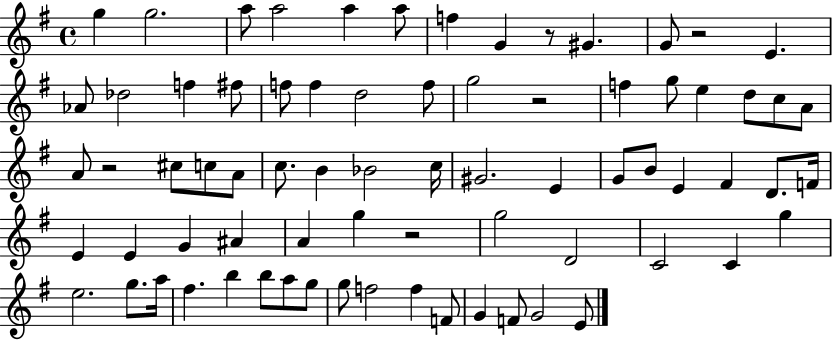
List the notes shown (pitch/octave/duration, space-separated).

G5/q G5/h. A5/e A5/h A5/q A5/e F5/q G4/q R/e G#4/q. G4/e R/h E4/q. Ab4/e Db5/h F5/q F#5/e F5/e F5/q D5/h F5/e G5/h R/h F5/q G5/e E5/q D5/e C5/e A4/e A4/e R/h C#5/e C5/e A4/e C5/e. B4/q Bb4/h C5/s G#4/h. E4/q G4/e B4/e E4/q F#4/q D4/e. F4/s E4/q E4/q G4/q A#4/q A4/q G5/q R/h G5/h D4/h C4/h C4/q G5/q E5/h. G5/e. A5/s F#5/q. B5/q B5/e A5/e G5/e G5/e F5/h F5/q F4/e G4/q F4/e G4/h E4/e